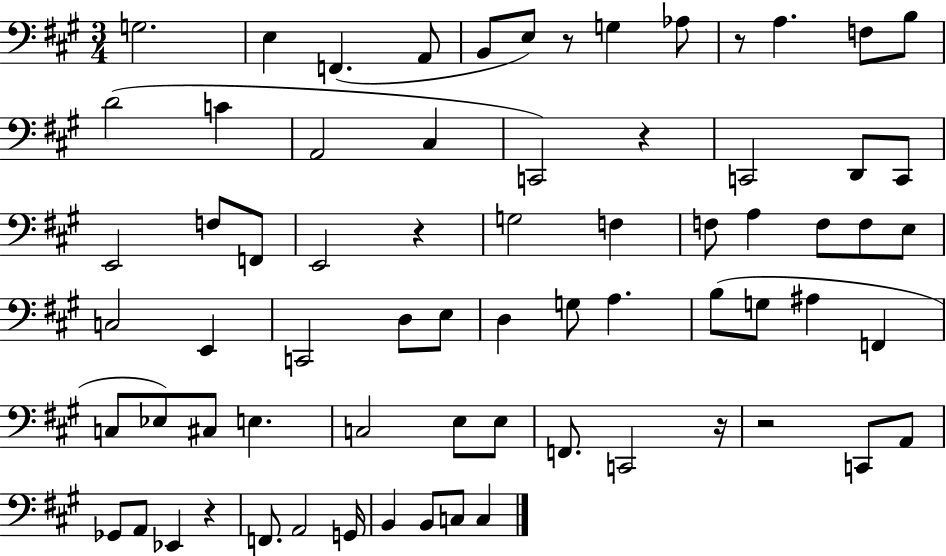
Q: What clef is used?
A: bass